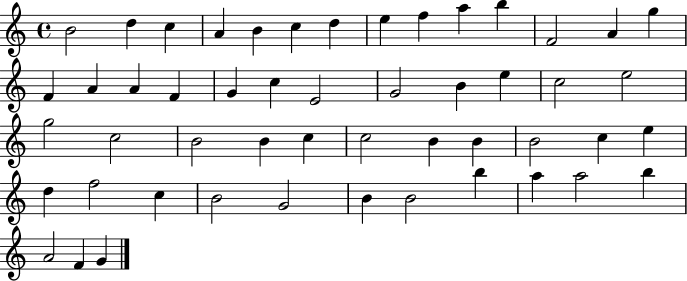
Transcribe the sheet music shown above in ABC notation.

X:1
T:
M:C
L:1/8
K:C
B4 d2 c2 | A2 B2 c2 d2 | e2 f2 a2 b2 | F4 A2 g2 |
F2 A2 A2 F2 | G2 c2 E4 | G4 B2 e2 | c4 e4 |
g4 c4 | B4 B2 c2 | c4 B2 B2 | B4 c2 e2 |
d2 f4 c2 | B4 G4 | B2 B4 b2 | a2 a4 b2 |
A4 F2 G2 |]